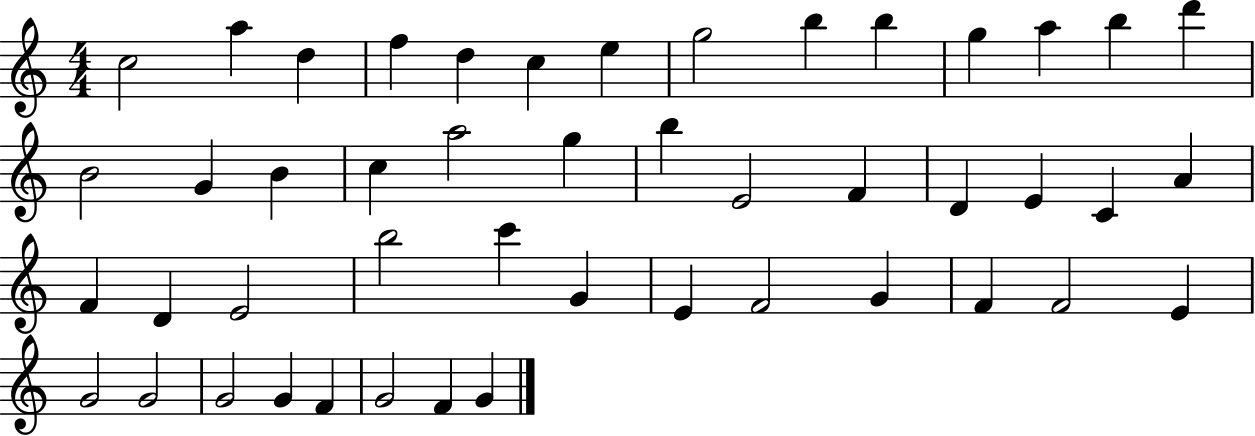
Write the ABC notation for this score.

X:1
T:
M:4/4
L:1/8
K:C
c4 a2 d2 | f2 d2 c2 e2 | g4 b2 b2 | g2 a2 b2 d'2 |
B4 G2 B2 | c2 a4 g2 | b2 E4 F2 | D2 E2 C2 A2 |
F2 D2 E4 | b4 c'2 G2 | E2 F4 G2 | F2 F4 E2 |
G4 G4 | G4 G2 F2 | G4 F2 G2 |]